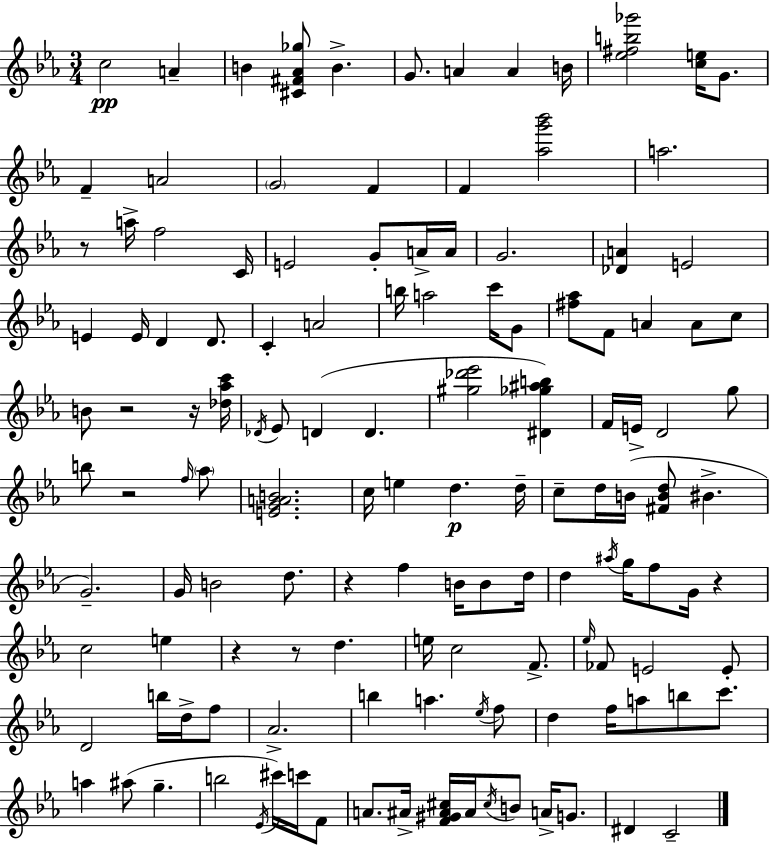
C5/h A4/q B4/q [C#4,F#4,Ab4,Gb5]/e B4/q. G4/e. A4/q A4/q B4/s [Eb5,F#5,B5,Gb6]/h [C5,E5]/s G4/e. F4/q A4/h G4/h F4/q F4/q [Ab5,G6,Bb6]/h A5/h. R/e A5/s F5/h C4/s E4/h G4/e A4/s A4/s G4/h. [Db4,A4]/q E4/h E4/q E4/s D4/q D4/e. C4/q A4/h B5/s A5/h C6/s G4/e [F#5,Ab5]/e F4/e A4/q A4/e C5/e B4/e R/h R/s [Db5,Ab5,C6]/s {Db4/s} Eb4/e D4/q D4/q. [G#5,Db6,Eb6]/h [D#4,Gb5,A#5,B5]/q F4/s E4/s D4/h G5/e B5/e R/h {F5/s} Ab5/e [E4,G4,A4,B4]/h. C5/s E5/q D5/q. D5/s C5/e D5/s B4/s [F#4,B4,D5]/e B#4/q. G4/h. G4/s B4/h D5/e. R/q F5/q B4/s B4/e D5/s D5/q {A#5/s} G5/s F5/e G4/s R/q C5/h E5/q R/q R/e D5/q. E5/s C5/h F4/e. {Eb5/s} Fb4/e E4/h E4/e D4/h B5/s D5/s F5/e Ab4/h. B5/q A5/q. {Eb5/s} F5/e D5/q F5/s A5/e B5/e C6/e. A5/q A#5/e G5/q. B5/h {Eb4/s} C#6/s C6/s F4/e A4/e. A#4/s [F4,G#4,A#4,C#5]/s A#4/s {C#5/s} B4/e A4/s G4/e. D#4/q C4/h